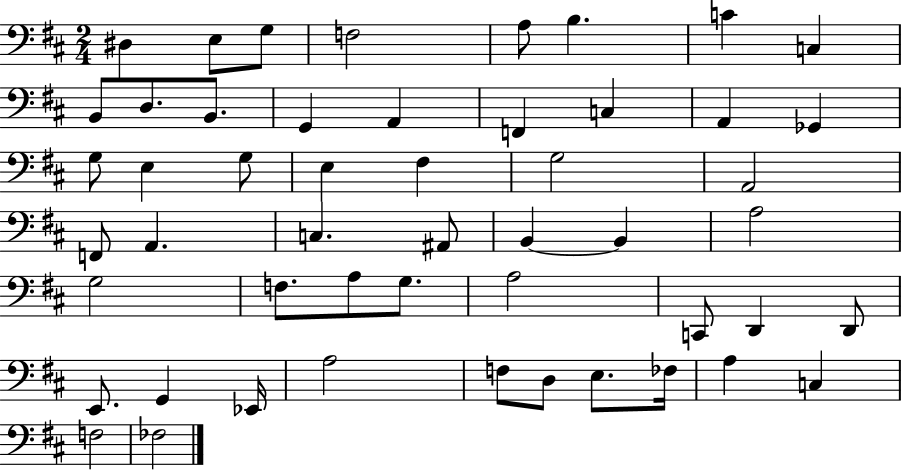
{
  \clef bass
  \numericTimeSignature
  \time 2/4
  \key d \major
  dis4 e8 g8 | f2 | a8 b4. | c'4 c4 | \break b,8 d8. b,8. | g,4 a,4 | f,4 c4 | a,4 ges,4 | \break g8 e4 g8 | e4 fis4 | g2 | a,2 | \break f,8 a,4. | c4. ais,8 | b,4~ b,4 | a2 | \break g2 | f8. a8 g8. | a2 | c,8 d,4 d,8 | \break e,8. g,4 ees,16 | a2 | f8 d8 e8. fes16 | a4 c4 | \break f2 | fes2 | \bar "|."
}